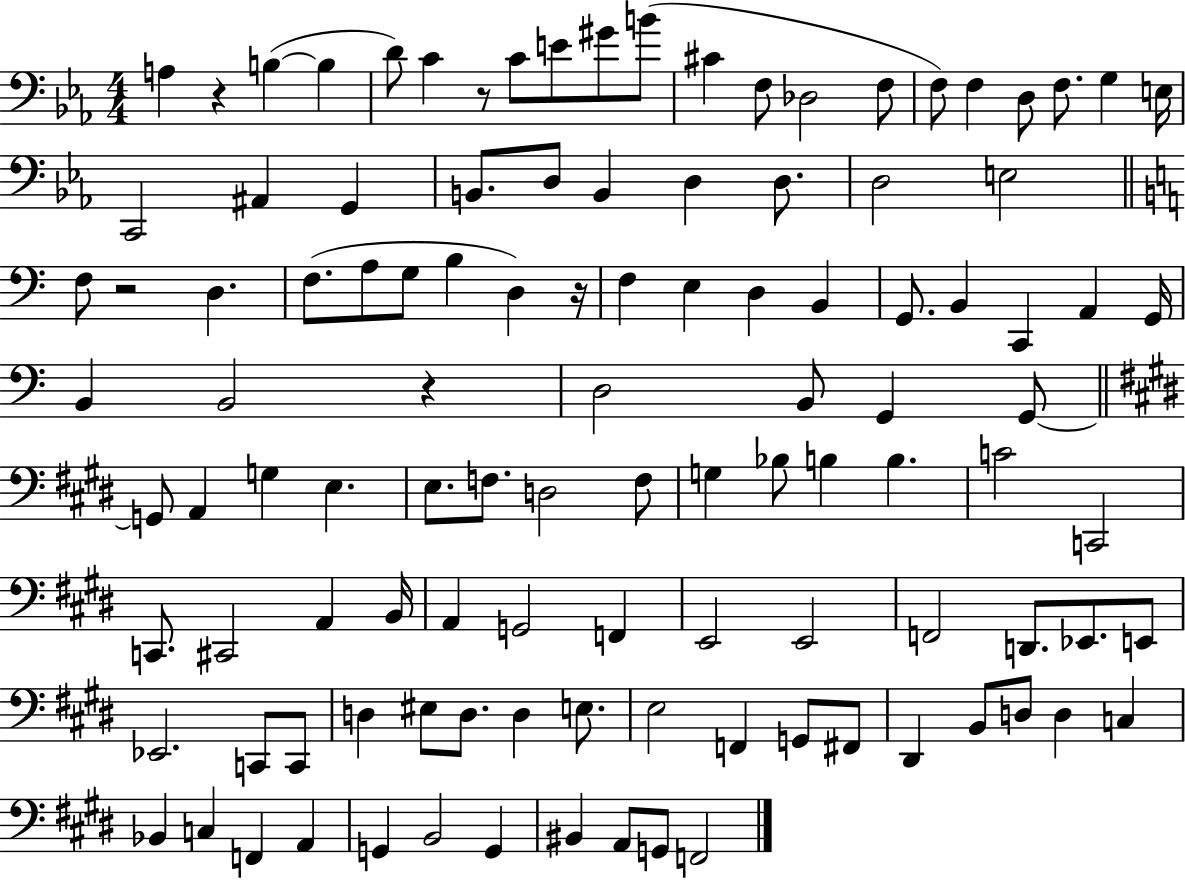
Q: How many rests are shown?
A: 5